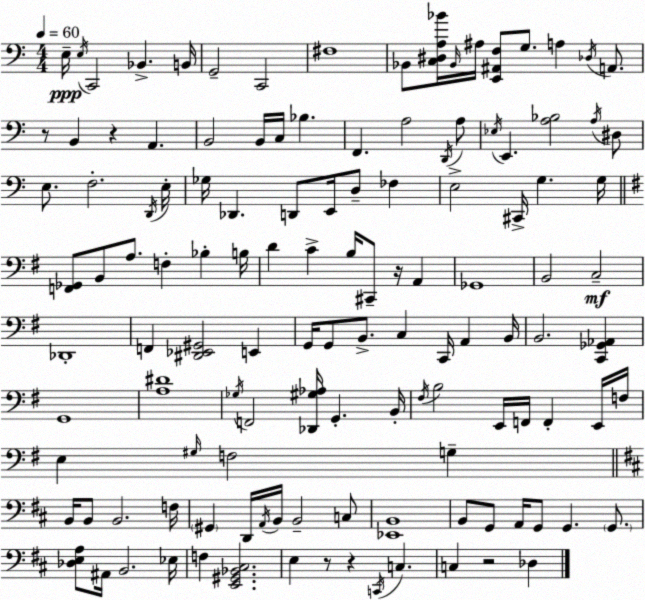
X:1
T:
M:4/4
L:1/8
Q:1/4=60
K:Am clef=bass
!ppp!!tenuto!E,/2 {/E,/2} C,,4 !accent!_B,,3 =B,,/2 | !tenuto!G,,4 C,,4 | ^F,8 | _B,, [C,^D,A,_B]/2 {_B,,/2} ^A,/2 [E,,^A,,F,] G,3/2 =A,2 {/_D,/2} =A,,3/2 |
z B,,2 z2 A,,3 | B,,4 B,,/2 C,/2 _B,3 | F,,3 A,4 {/D,,/2} A, | {/_E,/2} =E,,3 [A,_B,]4 {/A,/2} ^D, |
E,3/2 .F,6 {/D,,/2} .E,/2 | _G,/2 _D,,3 =D,, E,,/2 !tenuto!=D, _F,2 | !accent!E,4 !accent!^C,,/2 G,3 G,/2 ||
K:Em clef=bass
[=F,,_G,,] B,, A,3/2 .=F,2 ._B,2 =B,/2 | D2 !accent!C2 B,/2 !tenuto!^C,, z/2 A,,2 | _G,,8 | B,,4 !mf!!tenuto!C,4 |
._D,,8 | =F,,2 [^D,,_E,,^G,,]4 =E,,2 | G,,/2 G,, !accent!B,,3/2 C,2 C,,/2 A,,2 B,,/2 | B,,6 [C,,_G,,_A,,]2 |
G,,8 | [A,^D]8 | {/_G,/2} =F,,4 [_D,,^G,_A,]/2 .=G,,3 .B,,/2 | {/F,/2} B,4 E,,/2 =F,,/2 .=F,,2 E,,/2 =F,/2 |
E,2 {^G,/2} =F,4 !tenuto!=G,2 ||
K:D clef=bass
B,,/2 B,, B,,6 =F,/2 | ^G,,2 D,,/2 {/A,,/2} B,,/2 !tenuto!B,,4 =C, | [_E,,B,,]8 | B,, G,, A,,/2 G,, G,,3 G,,3/2 |
[_D,E,A,] ^A,,/2 B,,6 _E,/2 | =F,2 [E,,^G,,_B,,C,]6 | E,2 z z2 {/=C,,/2} =C,3 | =C,2 z4 _D,2 |]